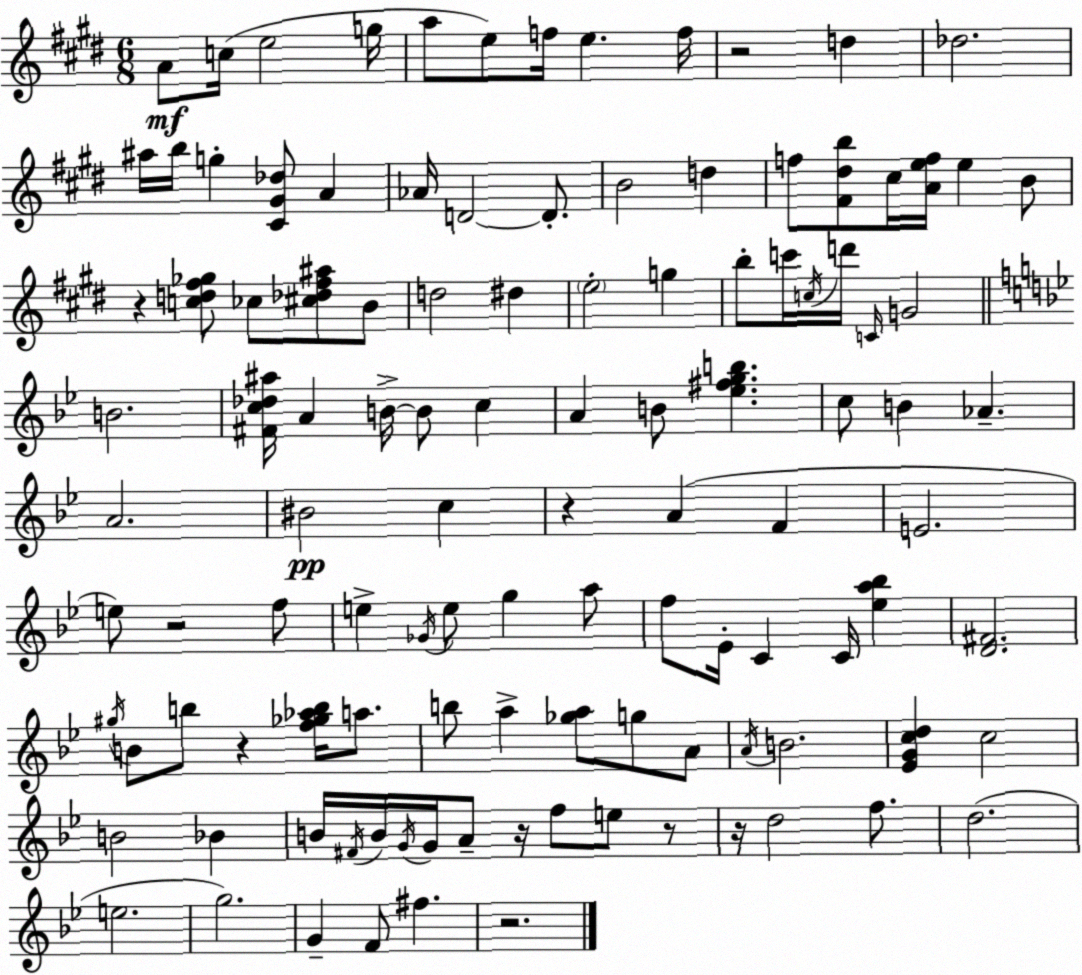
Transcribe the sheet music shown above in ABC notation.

X:1
T:
M:6/8
L:1/8
K:E
!mf!A (=c/2 e4 =g/2 | a e) =f/2 e3 =f/2 | z4 =d2 | _d6 |
^a/2 b/2 .=g2 [C^G_d] =A2 | _A/2 =D4- .=D3/2 | B4 =d2 | =f [^Fdb] c/2 [Ae=f]/2 e2 B |
z2 [=c=df_g] _c [^c_df^a] B | =d4 ^d2 | .e4 =g2 | .b =c'/2 {/=c/2} =d'/2 {=C/2} =G4 ||
K:Bb
=B6 | [^Fc_d^a]/2 =A2 !accent!=B/2- =B c2 | A2 =B [e^fg=b]3 | c =B2 !tenuto!_A3 |
A6 | !pp!^B4 c2 | z2 (A2 F2 | =E6 |
=e) z4 f | !accent!=e2 {/_G/2} =e =g2 a | f .E/2 C2 C/2 [eab]2 | [D^F]6 |
{/^g/2} =B =b z2 [f_g_a=b]/2 =a3/2 | =b !accent!a2 [_ga] =g A | {/A/2} =B6 | [EGcd]2 c4 |
=B4 _B2 | =B/2 {/^F/2} =B/2 {/G/2} G/2 !tenuto!A z/2 =f =e z | z/2 d4 f3/2 | (d6 |
=e6 | g6) | !tenuto!G2 F ^f3 | z6 |]